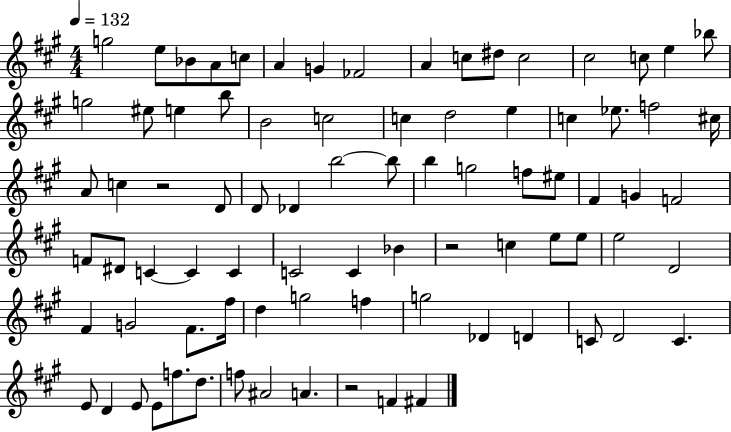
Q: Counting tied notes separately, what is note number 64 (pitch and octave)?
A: G5